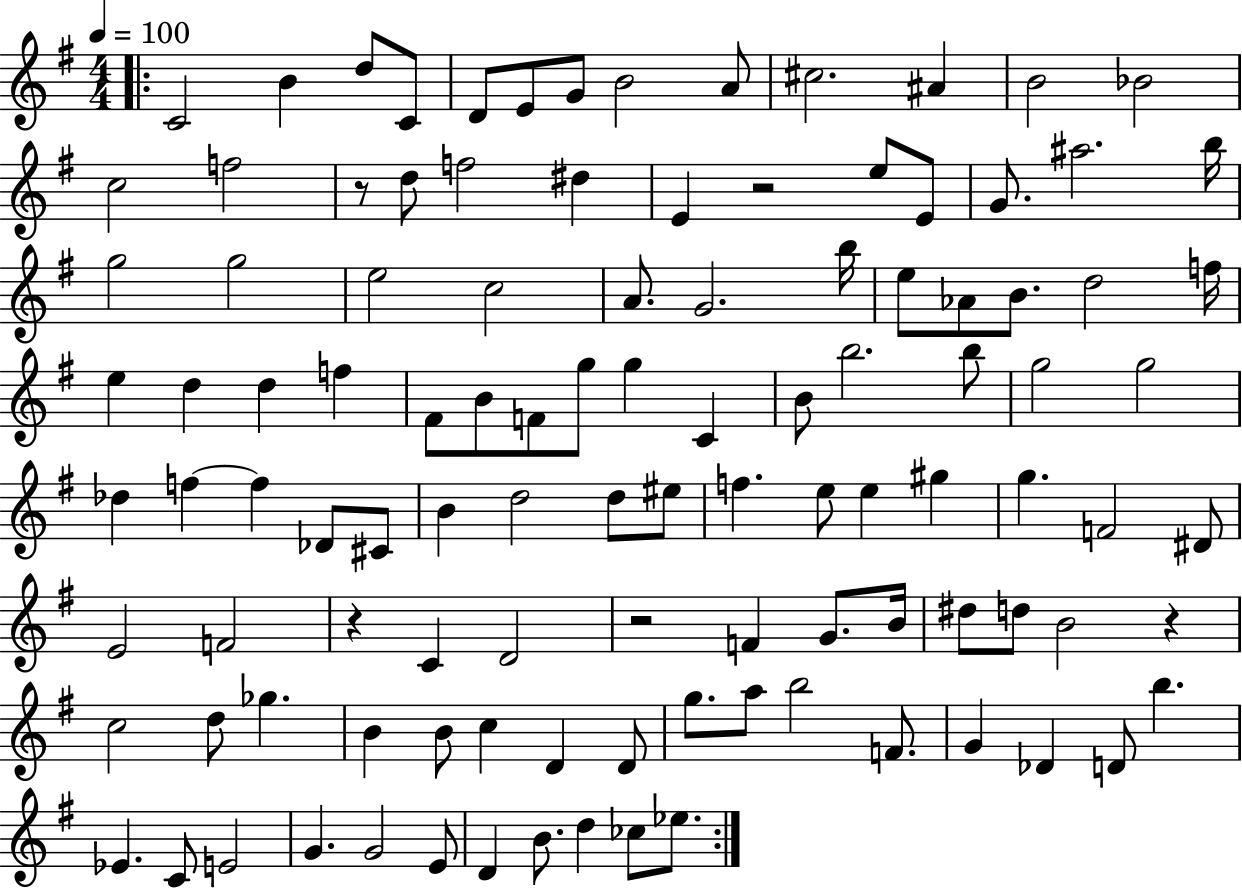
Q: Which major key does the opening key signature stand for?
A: G major